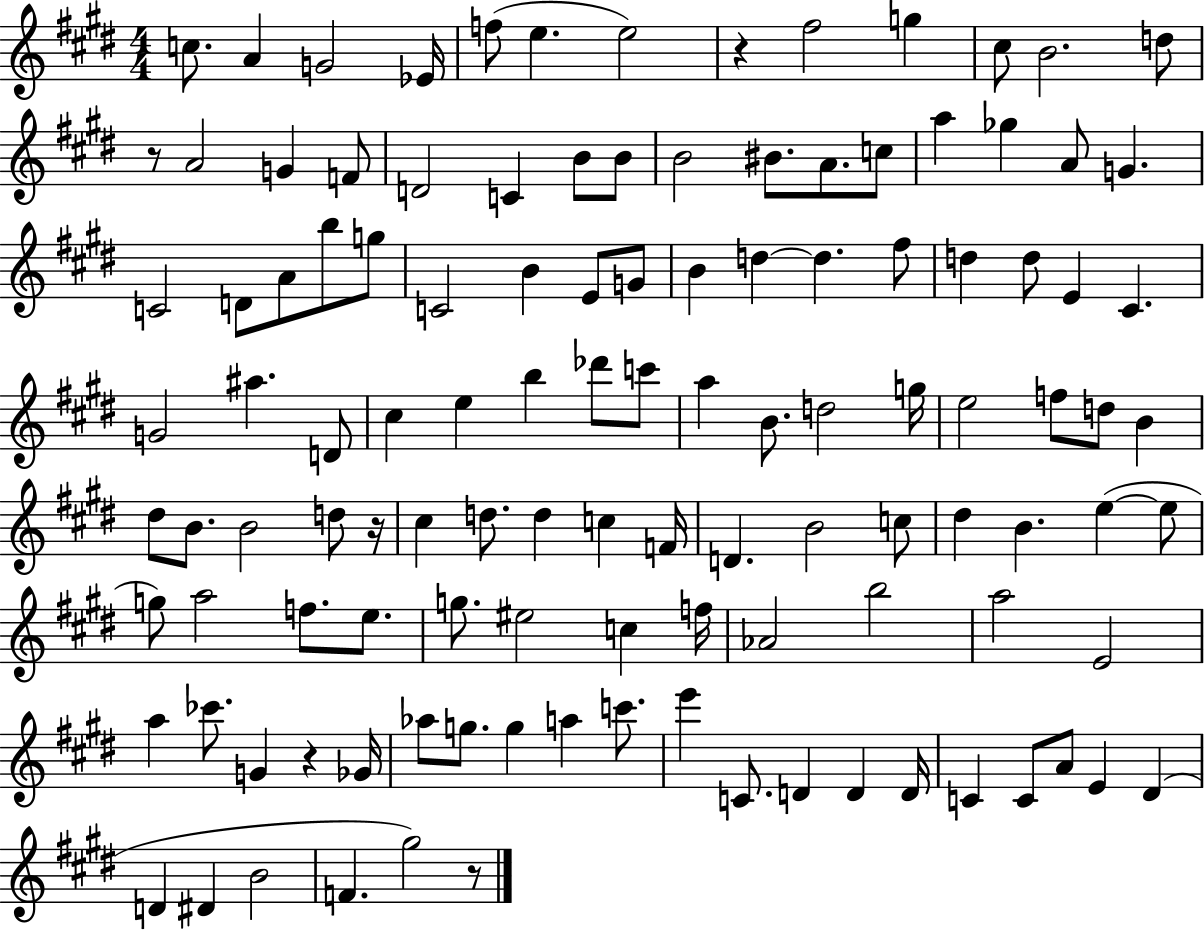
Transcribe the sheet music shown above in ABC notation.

X:1
T:
M:4/4
L:1/8
K:E
=c3/2 A2 =G4 _E/2 | (=f e3 e4) | z2 f4 =g2 | c B6 =d |
z A4 =G2 =F | =D4 =C2 B B | B4 ^B3/2 A3/2 =c | a2 _g2 A =G3 |
=C4 =D A b =g | =C4 B2 E =G | B2 =d2- =d3 f | =d2 =d E2 C3 |
=G4 ^a3 =D | c2 e2 b2 _d' =c' | a2 B3/2 =d4 =g/2 | e4 =f =d B2 |
d B3/2 B4 =d z/2 | c2 =d3/2 =d2 =c2 =F/2 | =D3 B4 =c | d2 B3 (e2- e |
=g) a4 =f3/2 e3/2 | =g3/2 ^e4 =c2 =f/2 | _A4 b4 | a4 E4 |
a2 _c'3/2 =G2 z2 _G/2 | _a =g3/2 =g2 =a2 =c'3/2 | e'2 =C3/2 =D2 =D2 =D/2 | =C2 =C A E2 (D2 |
=D2 ^D2 B4 | =F3 g4) z |]